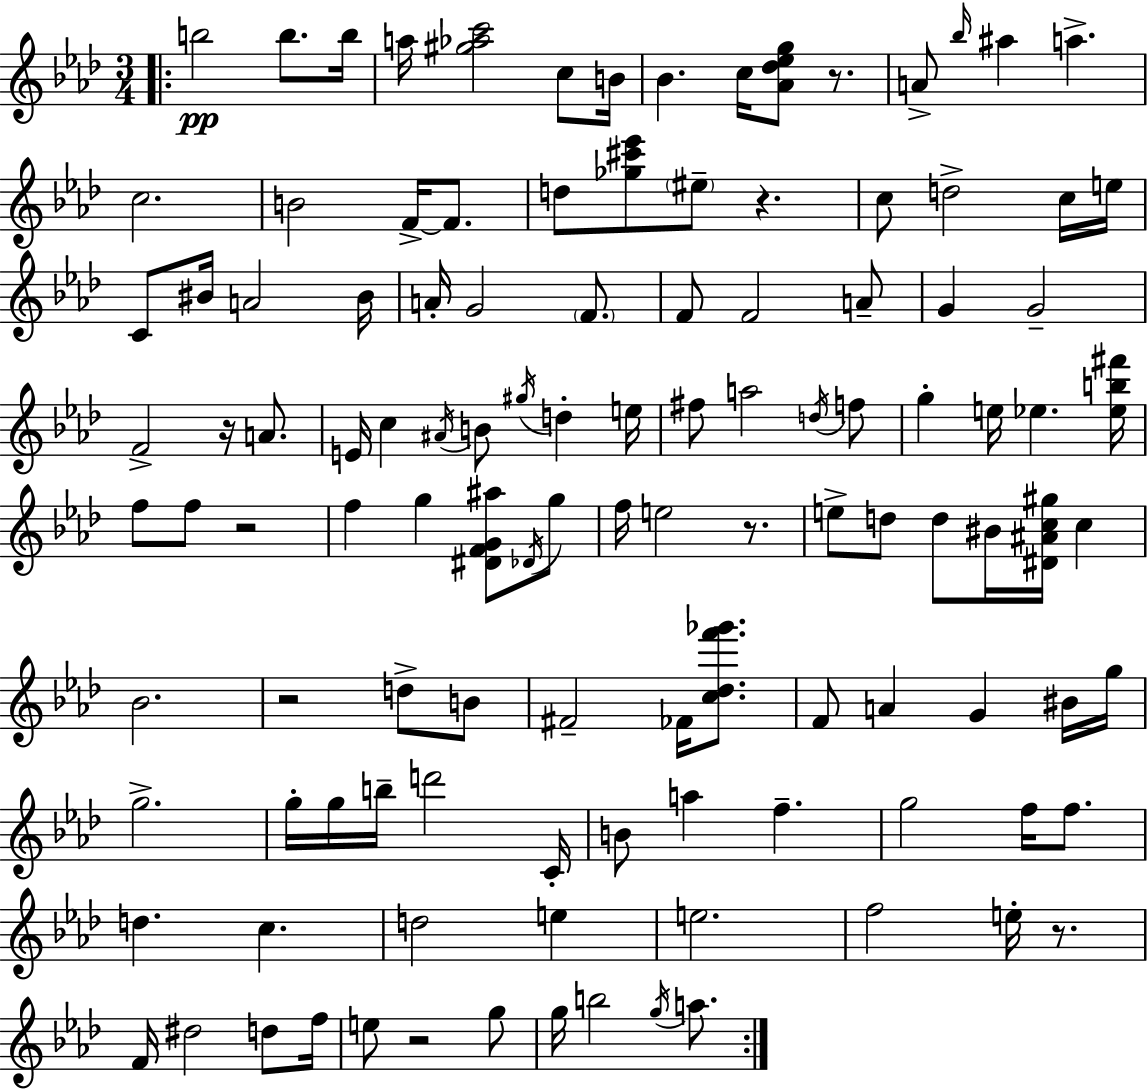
B5/h B5/e. B5/s A5/s [G#5,Ab5,C6]/h C5/e B4/s Bb4/q. C5/s [Ab4,Db5,Eb5,G5]/e R/e. A4/e {Bb5/s} A#5/q A5/q. C5/h. B4/h F4/s F4/e. D5/e [Gb5,C#6,Eb6]/e E#5/e R/q. C5/e D5/h C5/s E5/s C4/e B#4/s A4/h B#4/s A4/s G4/h F4/e. F4/e F4/h A4/e G4/q G4/h F4/h R/s A4/e. E4/s C5/q {A#4/s} B4/e {G#5/s} D5/q E5/s F#5/e A5/h {D5/s} F5/e G5/q E5/s Eb5/q. [Eb5,B5,F#6]/s F5/e F5/e R/h F5/q G5/q [D#4,F4,G4,A#5]/e {Db4/s} G5/e F5/s E5/h R/e. E5/e D5/e D5/e B#4/s [D#4,A#4,C5,G#5]/s C5/q Bb4/h. R/h D5/e B4/e F#4/h Fb4/s [C5,Db5,F6,Gb6]/e. F4/e A4/q G4/q B#4/s G5/s G5/h. G5/s G5/s B5/s D6/h C4/s B4/e A5/q F5/q. G5/h F5/s F5/e. D5/q. C5/q. D5/h E5/q E5/h. F5/h E5/s R/e. F4/s D#5/h D5/e F5/s E5/e R/h G5/e G5/s B5/h {G5/s} A5/e.